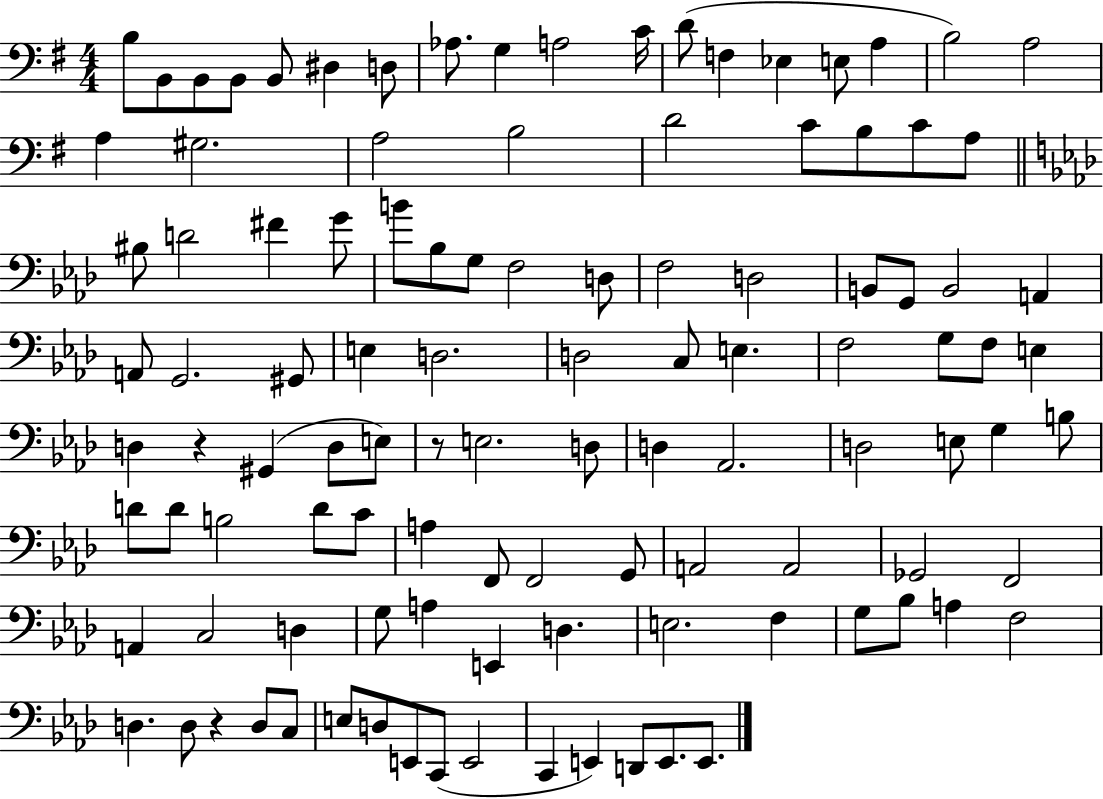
{
  \clef bass
  \numericTimeSignature
  \time 4/4
  \key g \major
  b8 b,8 b,8 b,8 b,8 dis4 d8 | aes8. g4 a2 c'16 | d'8( f4 ees4 e8 a4 | b2) a2 | \break a4 gis2. | a2 b2 | d'2 c'8 b8 c'8 a8 | \bar "||" \break \key f \minor bis8 d'2 fis'4 g'8 | b'8 bes8 g8 f2 d8 | f2 d2 | b,8 g,8 b,2 a,4 | \break a,8 g,2. gis,8 | e4 d2. | d2 c8 e4. | f2 g8 f8 e4 | \break d4 r4 gis,4( d8 e8) | r8 e2. d8 | d4 aes,2. | d2 e8 g4 b8 | \break d'8 d'8 b2 d'8 c'8 | a4 f,8 f,2 g,8 | a,2 a,2 | ges,2 f,2 | \break a,4 c2 d4 | g8 a4 e,4 d4. | e2. f4 | g8 bes8 a4 f2 | \break d4. d8 r4 d8 c8 | e8 d8 e,8 c,8( e,2 | c,4 e,4) d,8 e,8. e,8. | \bar "|."
}